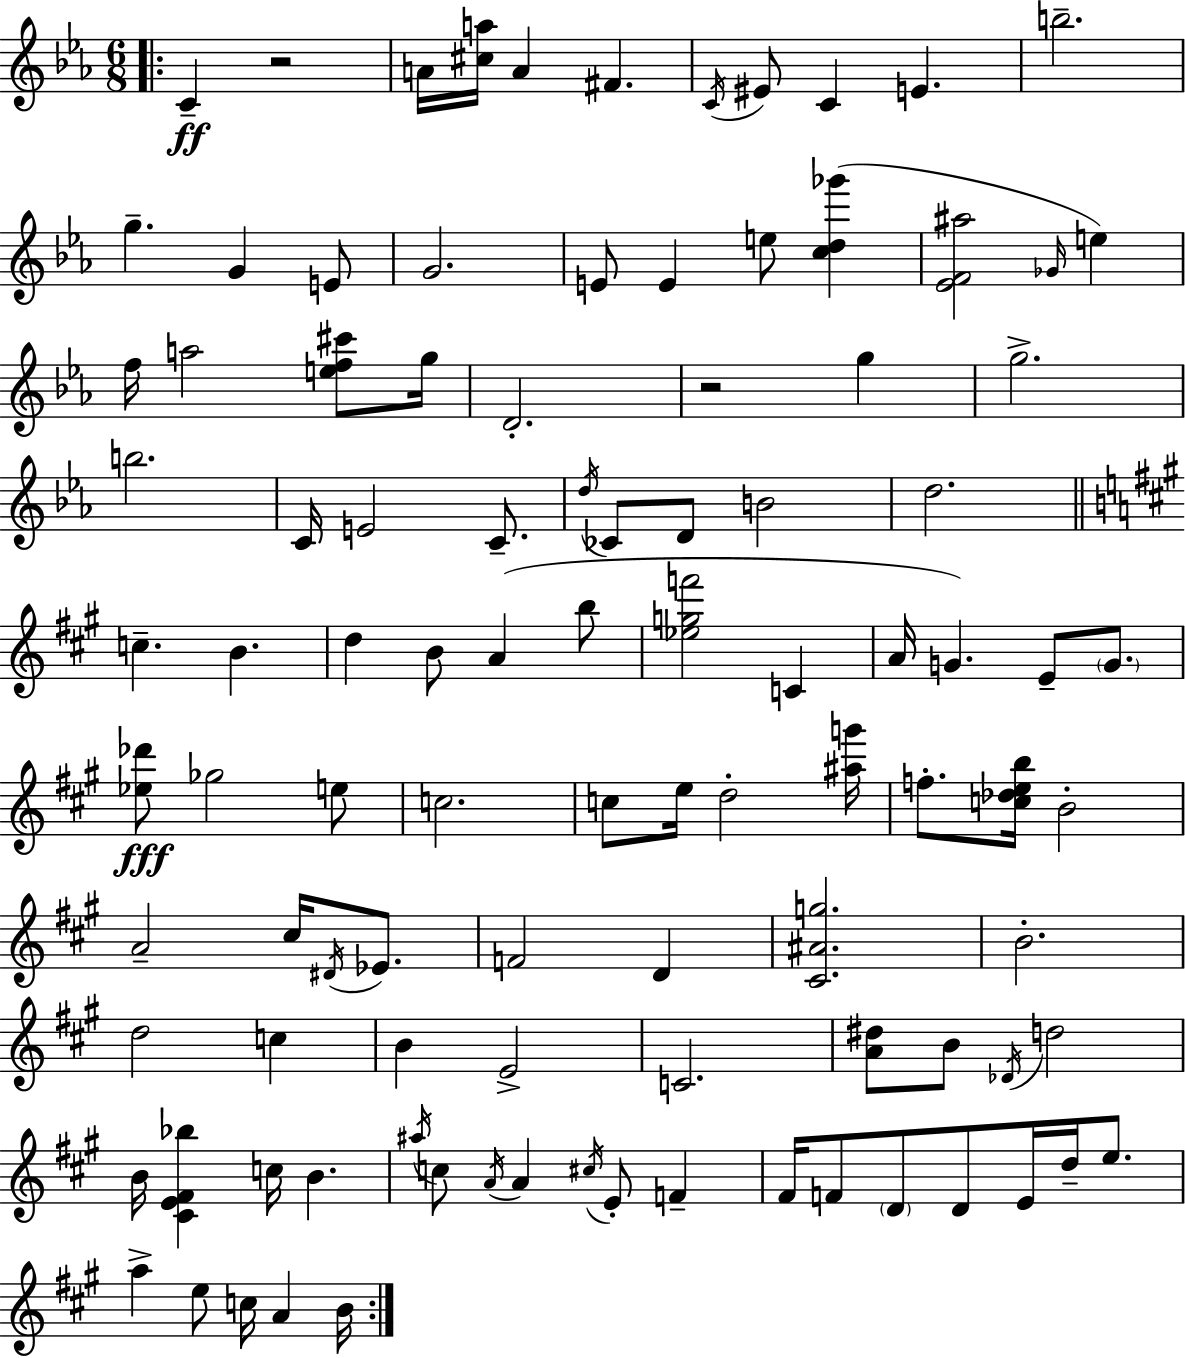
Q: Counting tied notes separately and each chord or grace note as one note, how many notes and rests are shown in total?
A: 102